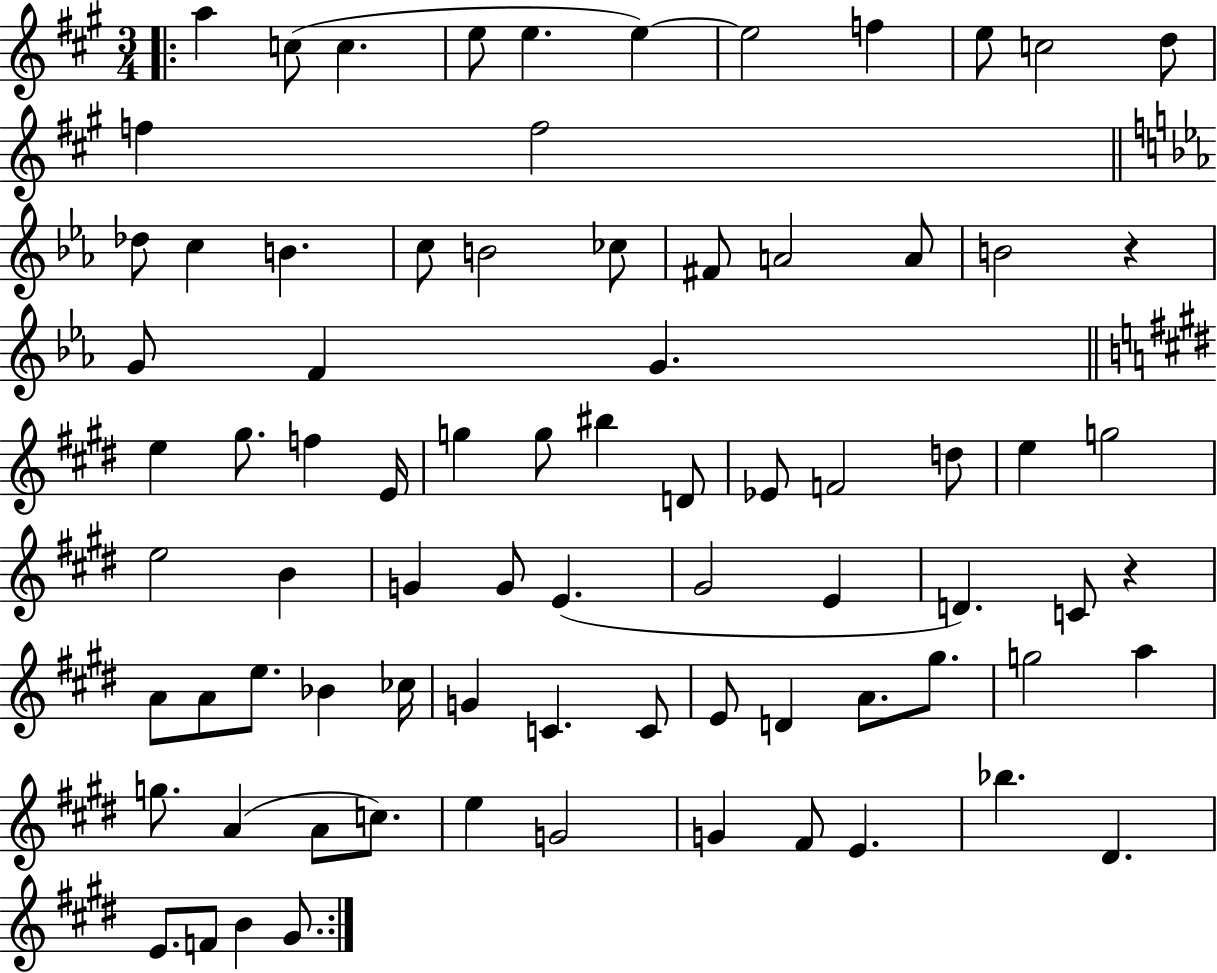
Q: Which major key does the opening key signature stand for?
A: A major